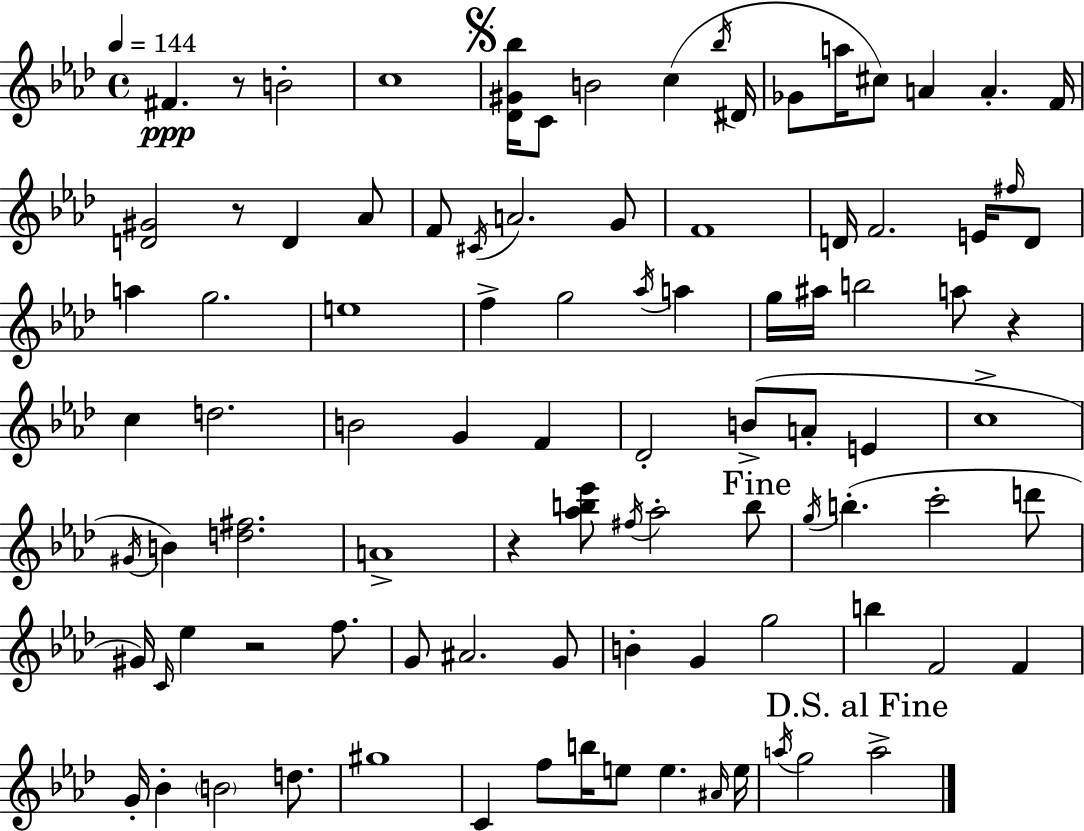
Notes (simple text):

F#4/q. R/e B4/h C5/w [Db4,G#4,Bb5]/s C4/e B4/h C5/q {Bb5/s} D#4/s Gb4/e A5/s C#5/e A4/q A4/q. F4/s [D4,G#4]/h R/e D4/q Ab4/e F4/e {C#4/s} A4/h. G4/e F4/w D4/s F4/h. E4/s {F#5/s} D4/e A5/q G5/h. E5/w F5/q G5/h {Ab5/s} A5/q G5/s A#5/s B5/h A5/e R/q C5/q D5/h. B4/h G4/q F4/q Db4/h B4/e A4/e E4/q C5/w {G#4/s} B4/q [D5,F#5]/h. A4/w R/q [Ab5,B5,Eb6]/e {F#5/s} Ab5/h B5/e {G5/s} B5/q. C6/h D6/e G#4/s {C4/s} Eb5/q R/h F5/e. G4/e A#4/h. G4/e B4/q G4/q G5/h B5/q F4/h F4/q G4/s Bb4/q B4/h D5/e. G#5/w C4/q F5/e B5/s E5/e E5/q. {A#4/s} E5/s {A5/s} G5/h A5/h